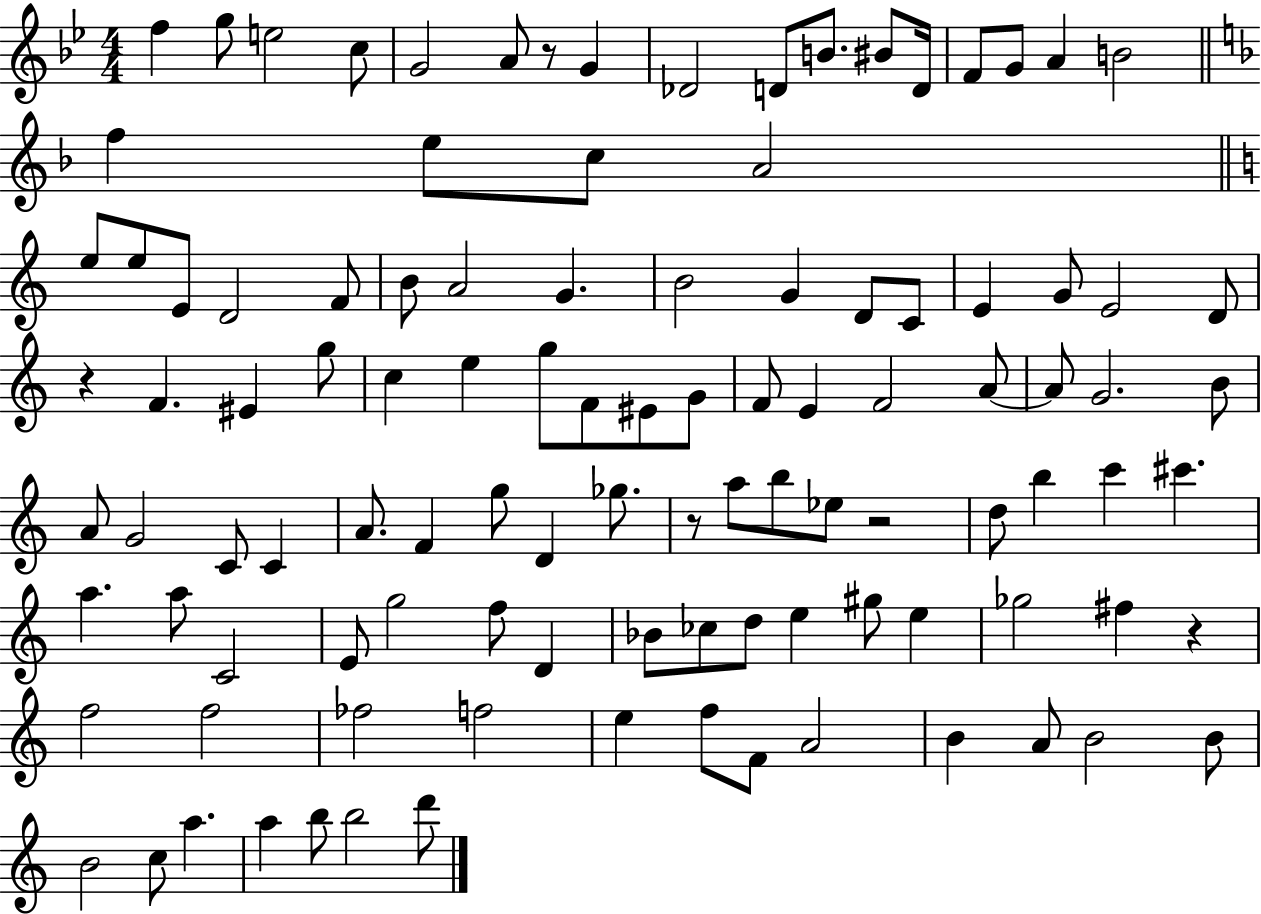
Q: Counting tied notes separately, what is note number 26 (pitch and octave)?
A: B4